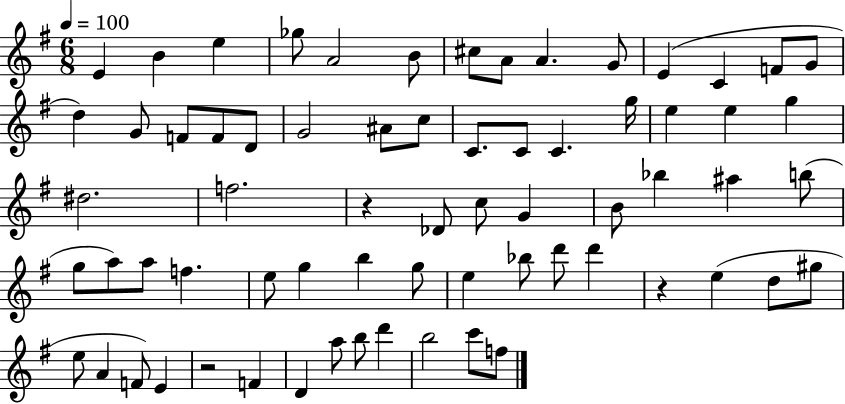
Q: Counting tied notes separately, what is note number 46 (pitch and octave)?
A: G5